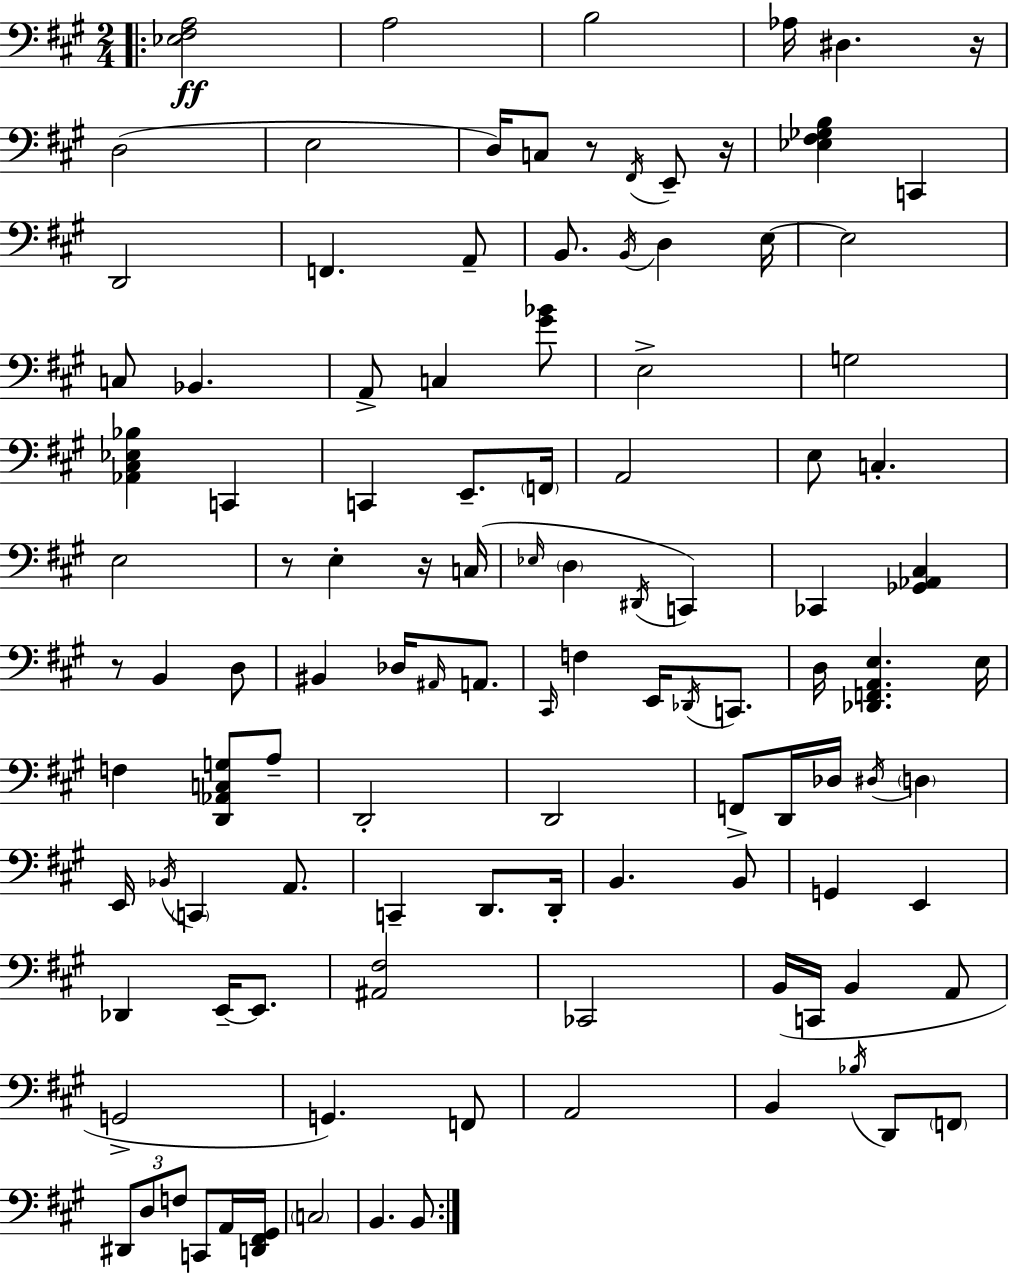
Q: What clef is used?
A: bass